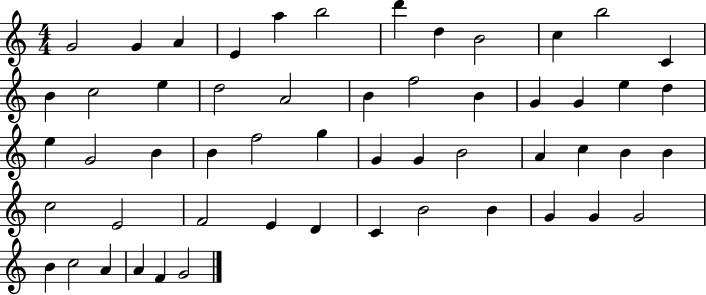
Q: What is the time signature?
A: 4/4